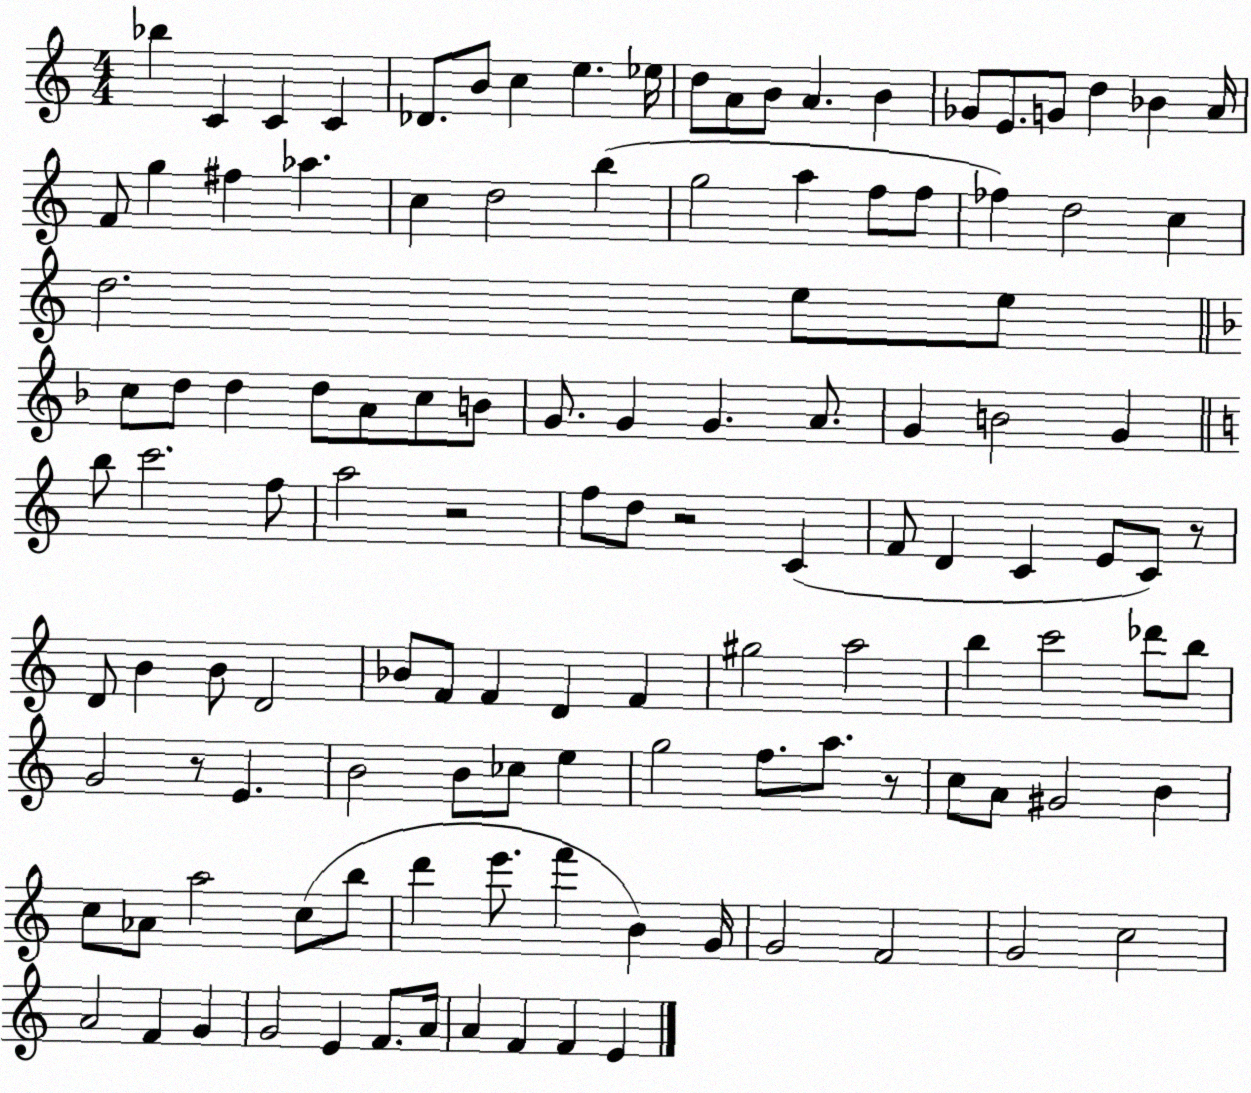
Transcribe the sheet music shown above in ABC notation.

X:1
T:
M:4/4
L:1/8
K:C
_b2 C2 C2 C2 | _D3/2 B c2 e3 _e/2 | d A B A3 B2 | _G E3/2 =G d2 _B2 A/2 |
F g2 ^f2 _a3 | c2 d4 (b2 | g4 a2 f f | _f2) d4 c2 |
d6 e e ||
K:F
c d d2 d A c =B | G3/2 G2 G3 A3/2 | G2 =B4 G2 ||
K:Am
b c'6 f | a4 z4 | f d z4 (C2 | F D2 C2 E C) z |
D B2 B D4 | _B F F2 D2 F2 | ^g4 a4 | b2 c'4 _d' b |
G4 z E3 | B4 B _c e2 | g4 f3/2 a3/2 z | c A ^G4 B2 |
c _A =a4 (c b | d'2 e'3/2 f'2 B2) G/2 | G4 F4 | G4 c4 |
A4 F2 G2 | G4 E2 F3/2 A/2 | A2 F2 F2 E2 |]